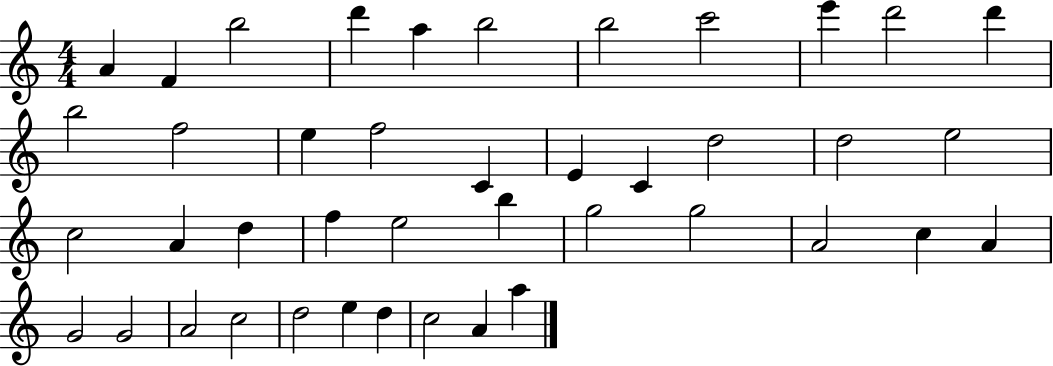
{
  \clef treble
  \numericTimeSignature
  \time 4/4
  \key c \major
  a'4 f'4 b''2 | d'''4 a''4 b''2 | b''2 c'''2 | e'''4 d'''2 d'''4 | \break b''2 f''2 | e''4 f''2 c'4 | e'4 c'4 d''2 | d''2 e''2 | \break c''2 a'4 d''4 | f''4 e''2 b''4 | g''2 g''2 | a'2 c''4 a'4 | \break g'2 g'2 | a'2 c''2 | d''2 e''4 d''4 | c''2 a'4 a''4 | \break \bar "|."
}